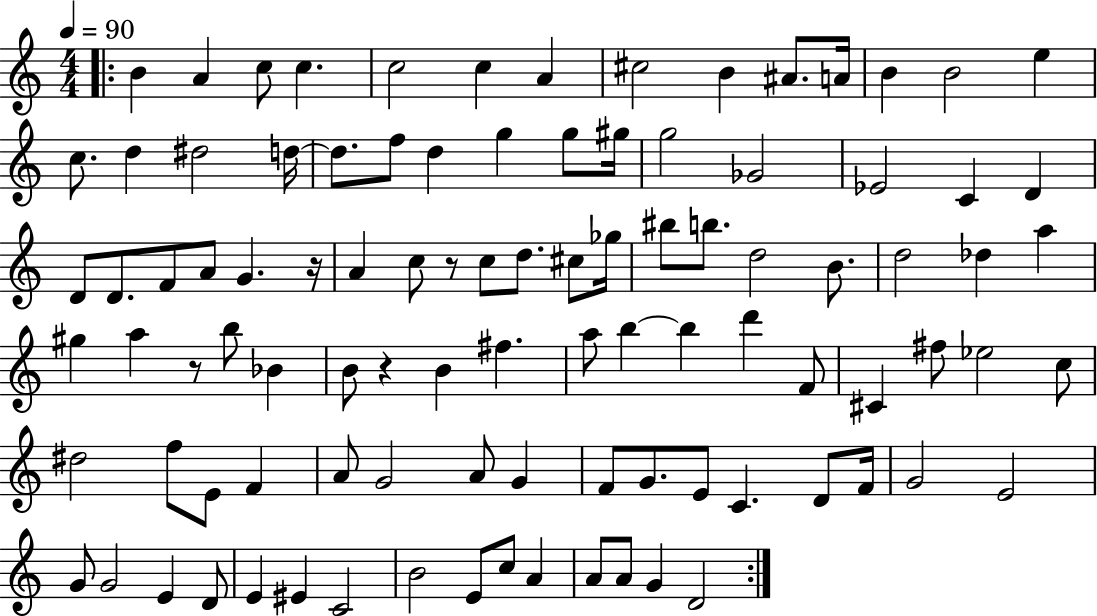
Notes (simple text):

B4/q A4/q C5/e C5/q. C5/h C5/q A4/q C#5/h B4/q A#4/e. A4/s B4/q B4/h E5/q C5/e. D5/q D#5/h D5/s D5/e. F5/e D5/q G5/q G5/e G#5/s G5/h Gb4/h Eb4/h C4/q D4/q D4/e D4/e. F4/e A4/e G4/q. R/s A4/q C5/e R/e C5/e D5/e. C#5/e Gb5/s B#5/e B5/e. D5/h B4/e. D5/h Db5/q A5/q G#5/q A5/q R/e B5/e Bb4/q B4/e R/q B4/q F#5/q. A5/e B5/q B5/q D6/q F4/e C#4/q F#5/e Eb5/h C5/e D#5/h F5/e E4/e F4/q A4/e G4/h A4/e G4/q F4/e G4/e. E4/e C4/q. D4/e F4/s G4/h E4/h G4/e G4/h E4/q D4/e E4/q E#4/q C4/h B4/h E4/e C5/e A4/q A4/e A4/e G4/q D4/h